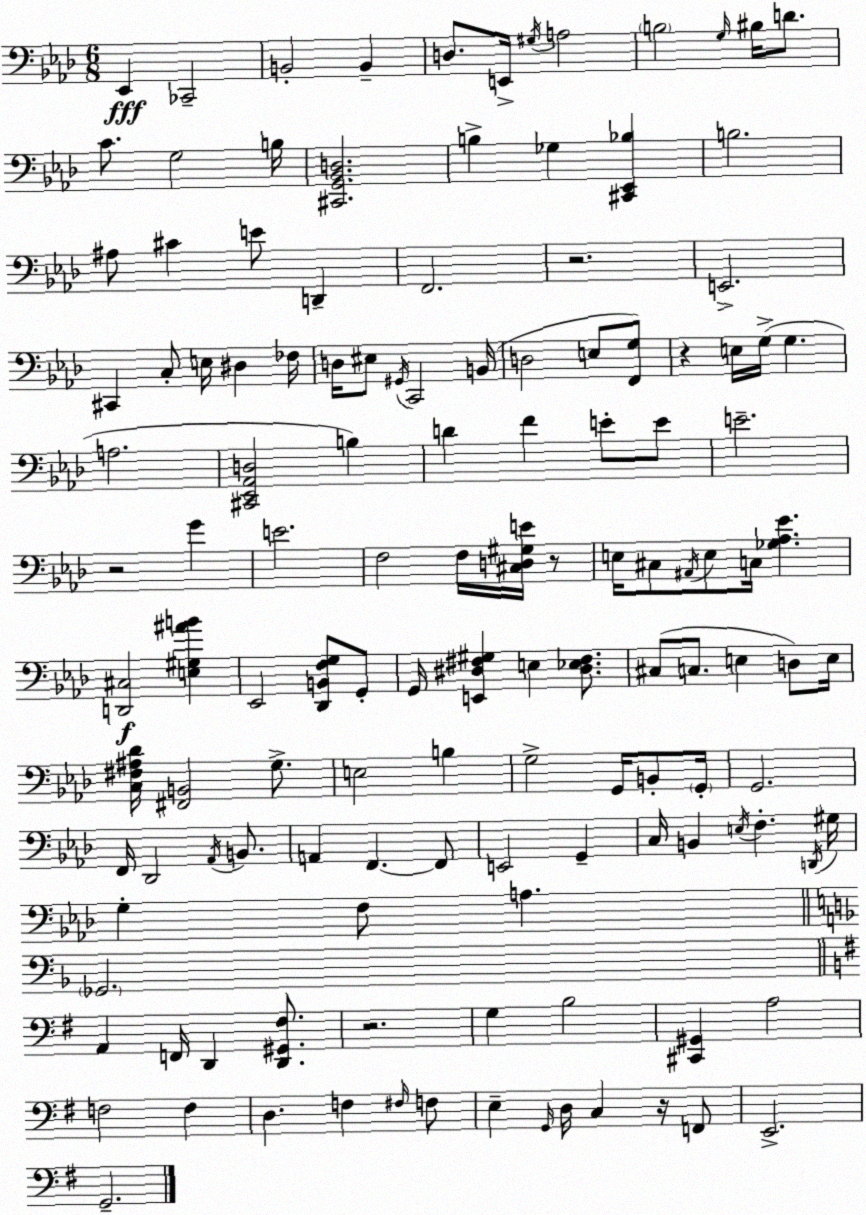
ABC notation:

X:1
T:
M:6/8
L:1/8
K:Ab clef=bass
!fff!E,,2 !tenuto!_C,,4 | .=B,,4 !tenuto!=B,,2 | =D,3/2 !accent!=E,,/2 {/^G,/2} =A,4 | =B,4 {G,/2} ^B,/2 =D3/2 |
C3/2 G,4 =B,/2 | [^C,,G,,B,,=D,]6 | !accent!=B,2 _G,2 [^C,,E,,_B,]2 | =B,6 |
^A, ^C2 =E !tenuto!=D,,2 | F,,6 | z6 | !accent!=E,,6 |
^C,,2 .=C, =E,/2 ^D,2 _F,/2 | =D,/2 ^E, {/^G,,/2} C,,4 (=B,,/2 | =D,4 =E, [F,,G,]) | z2 =E,/2 (!accent!G,/2 G,3 |
=A,6 | [^C,,E,,A,,=D,]4 =B,2) | =D2 F2 .=E =E | !tenuto!=E6 |
z4 G2 | =E6 | F,4 F,/2 [^C,=D,^G,=E]/2 z | =E,/2 ^C, {/^A,,/2} =E, =C,/2 [_G,_A,_E]3 |
!f![=D,,^C,]4 [=E,^G,^A=B]2 | E,,4 [D,,=B,,F,G,] .G,, | G,,/2 [=E,,^D,^F,^G,]2 =E,2 [^D,_E,^F,]3/2 | (^C, =C,3/2 =E,2 =D,) =E,/2 |
[C,^F,^A,D]/2 [^F,,=B,,]4 !accent!G,3/2 | =E,4 =B,2 | !accent!G,4 G,,/2 .=B,, .G,,/2 | G,,6 |
F,,/2 D,,4 {/A,,/2} =B,,3/2 | =A,,2 F,,3- F,, | =E,,4 !tenuto!G,,2 | C,/2 =B,,2 {/=E,/2} .F,3 {/=D,,/2} ^G,/2 |
.G,2 F, =A,3 ||
K:Dm clef=bass
_G,,6 ||
K:Em clef=bass
A,,2 =F,,/2 D,,2 [D,,^G,,^F,]3/2 | z6 | G,2 B,4 | [^C,,^G,,]2 A,4 |
=F,4 =F,2 | D,3 =F,2 {^F,/2} =F, | !tenuto!E,2 {G,,/2} D,/2 C,2 z/2 =F,, | !accent!E,,6 |
!tenuto!G,,6 |]